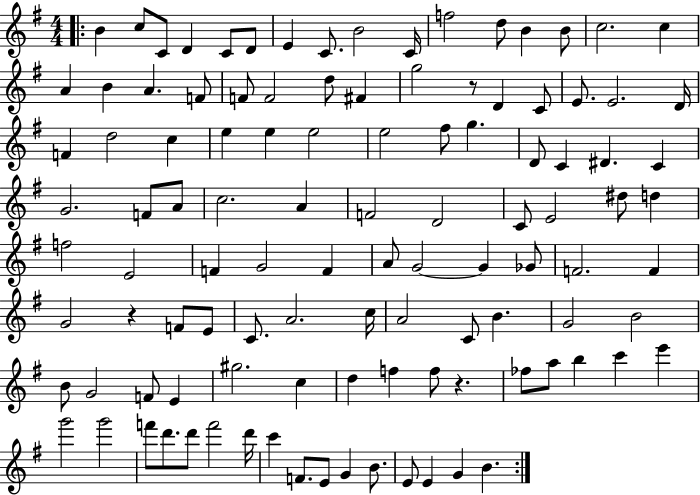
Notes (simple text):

B4/q C5/e C4/e D4/q C4/e D4/e E4/q C4/e. B4/h C4/s F5/h D5/e B4/q B4/e C5/h. C5/q A4/q B4/q A4/q. F4/e F4/e F4/h D5/e F#4/q G5/h R/e D4/q C4/e E4/e. E4/h. D4/s F4/q D5/h C5/q E5/q E5/q E5/h E5/h F#5/e G5/q. D4/e C4/q D#4/q. C4/q G4/h. F4/e A4/e C5/h. A4/q F4/h D4/h C4/e E4/h D#5/e D5/q F5/h E4/h F4/q G4/h F4/q A4/e G4/h G4/q Gb4/e F4/h. F4/q G4/h R/q F4/e E4/e C4/e. A4/h. C5/s A4/h C4/e B4/q. G4/h B4/h B4/e G4/h F4/e E4/q G#5/h. C5/q D5/q F5/q F5/e R/q. Fb5/e A5/e B5/q C6/q E6/q G6/h G6/h F6/e D6/e. D6/e F6/h D6/s C6/q F4/e. E4/e G4/q B4/e. E4/e E4/q G4/q B4/q.